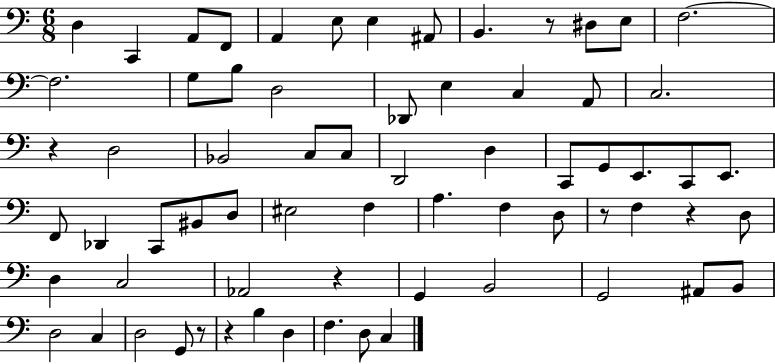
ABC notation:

X:1
T:
M:6/8
L:1/8
K:C clef=bass
D,2 C,,2 A,, F,, | A,,2 E, E,2 ^A,, | B,,3 z ^D, E, | F,6- |
F,6 | G, B, D,4 | _D,, E,2 C,2 A,, | C,6 |
z2 D,4 | _B,,4 C, C, | D,,4 D,2 | C,, G,, E,,3/2 C,, E,,3/2 |
F,, _D,,2 C,, ^B,, =D, | ^E,4 F,2 | A,3 F,2 D, | z F,2 z2 D, |
D,2 C,4 | _A,,4 z2 | G,,2 B,,4 | G,,4 ^A,, B,, |
D,4 C,2 | D,4 G,, z | z2 B,2 D,2 | F,3 D, C,2 |]